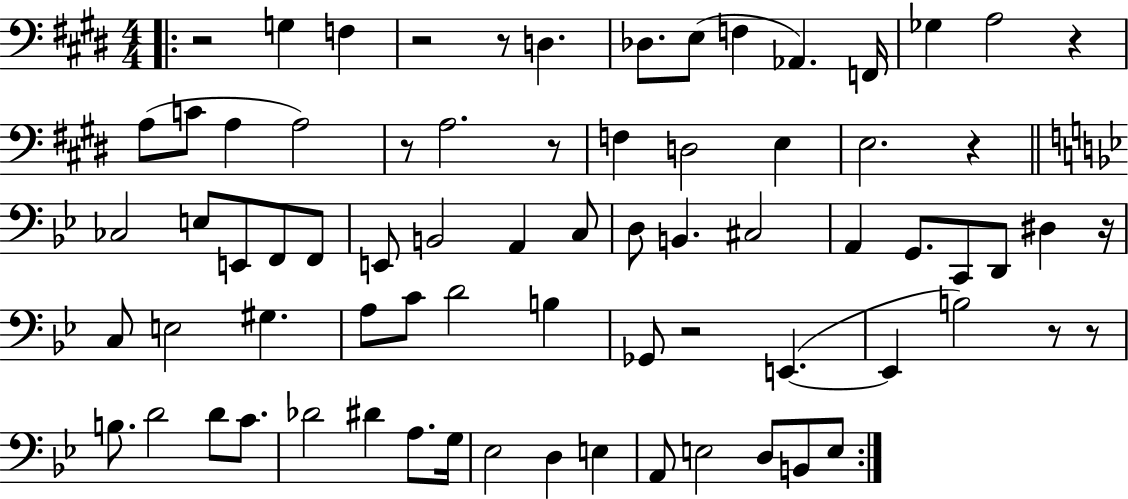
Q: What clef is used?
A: bass